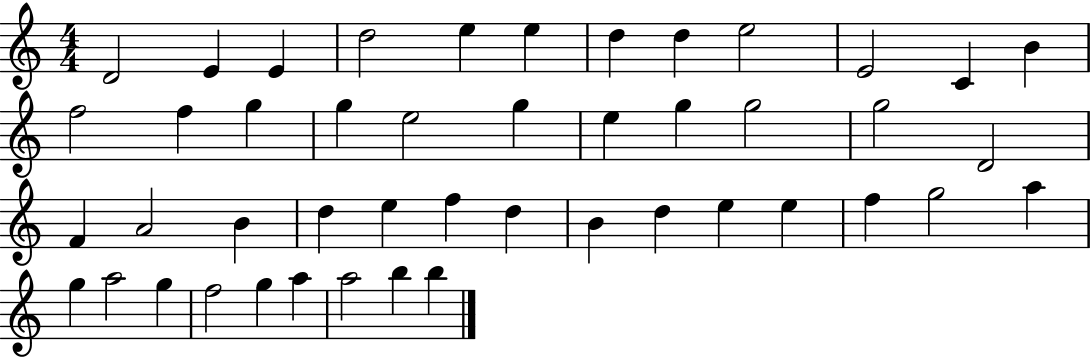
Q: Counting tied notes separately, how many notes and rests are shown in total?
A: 46